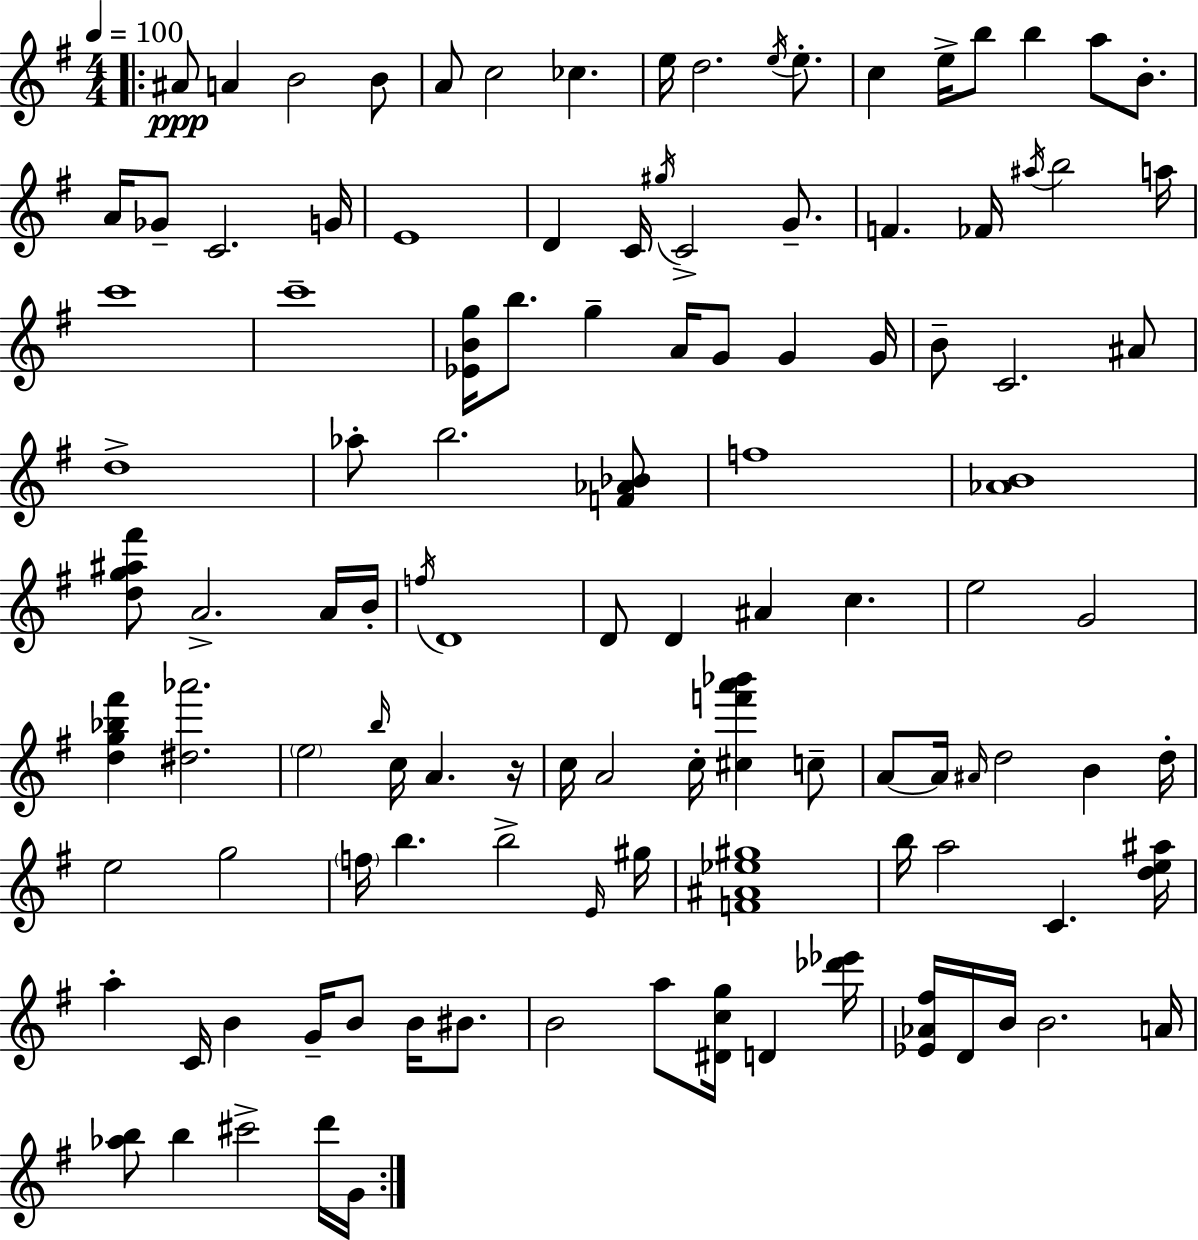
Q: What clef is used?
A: treble